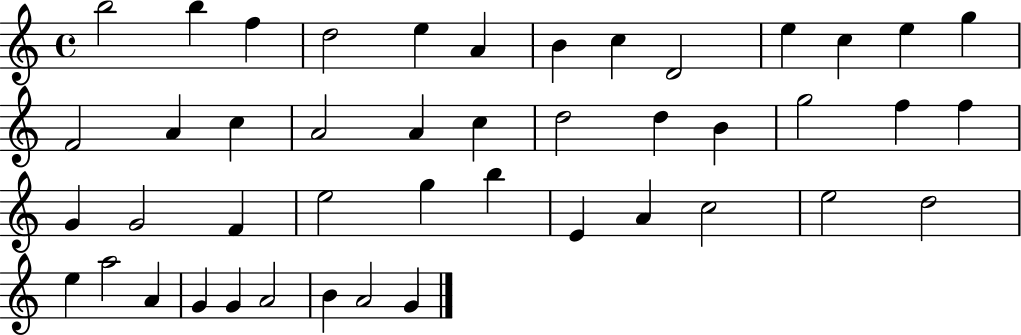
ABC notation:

X:1
T:
M:C
L:1/8
K:C
b4 b2 f2 | d4 e2 A2 | B2 c2 D4 | e2 c2 e2 g2 |
F4 A2 c2 | A4 A2 c2 | d4 d2 B2 | g4 f2 f2 |
G2 G4 F2 | e4 g2 b2 | E2 A2 c4 | e4 d4 |
e2 a4 A2 | G2 G2 A4 | B2 A4 G2 |]